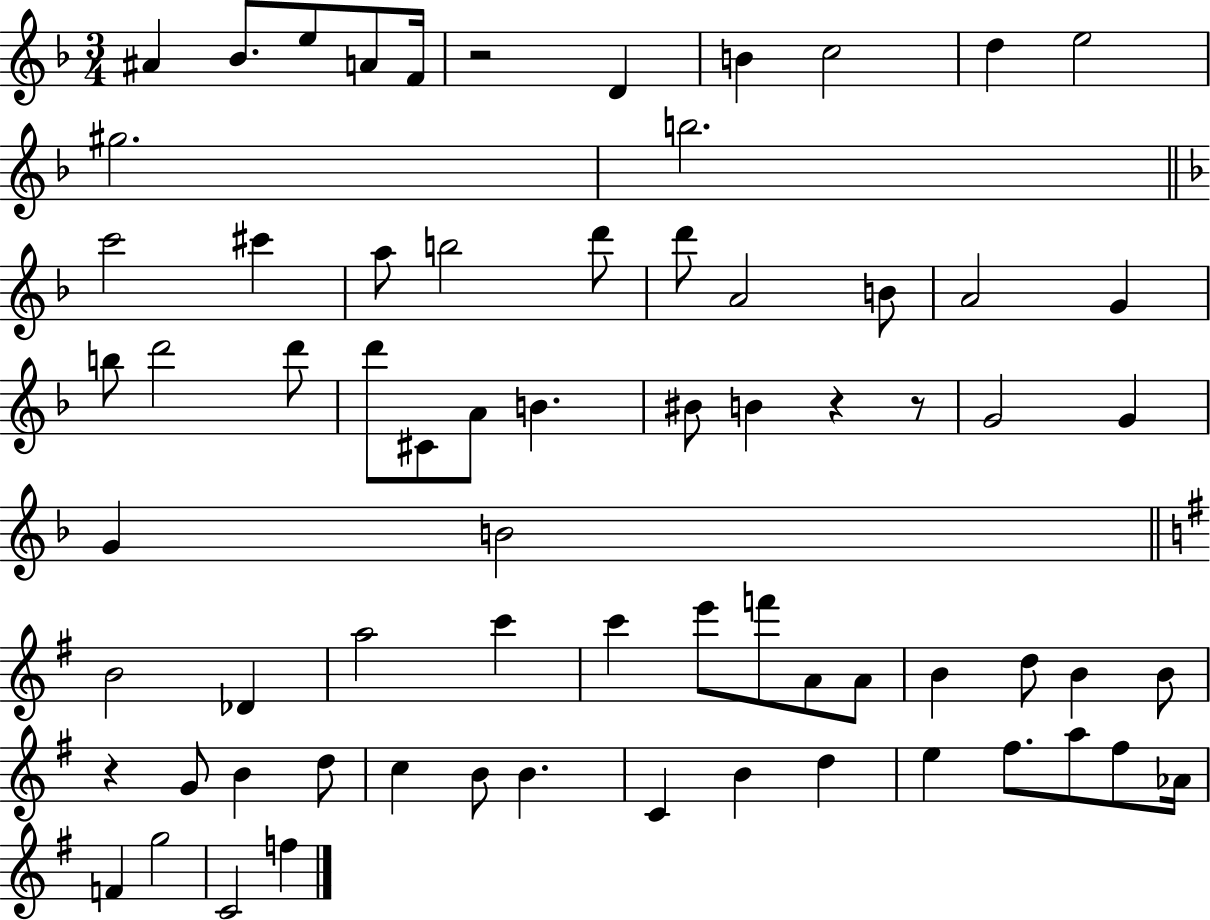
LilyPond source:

{
  \clef treble
  \numericTimeSignature
  \time 3/4
  \key f \major
  ais'4 bes'8. e''8 a'8 f'16 | r2 d'4 | b'4 c''2 | d''4 e''2 | \break gis''2. | b''2. | \bar "||" \break \key d \minor c'''2 cis'''4 | a''8 b''2 d'''8 | d'''8 a'2 b'8 | a'2 g'4 | \break b''8 d'''2 d'''8 | d'''8 cis'8 a'8 b'4. | bis'8 b'4 r4 r8 | g'2 g'4 | \break g'4 b'2 | \bar "||" \break \key g \major b'2 des'4 | a''2 c'''4 | c'''4 e'''8 f'''8 a'8 a'8 | b'4 d''8 b'4 b'8 | \break r4 g'8 b'4 d''8 | c''4 b'8 b'4. | c'4 b'4 d''4 | e''4 fis''8. a''8 fis''8 aes'16 | \break f'4 g''2 | c'2 f''4 | \bar "|."
}